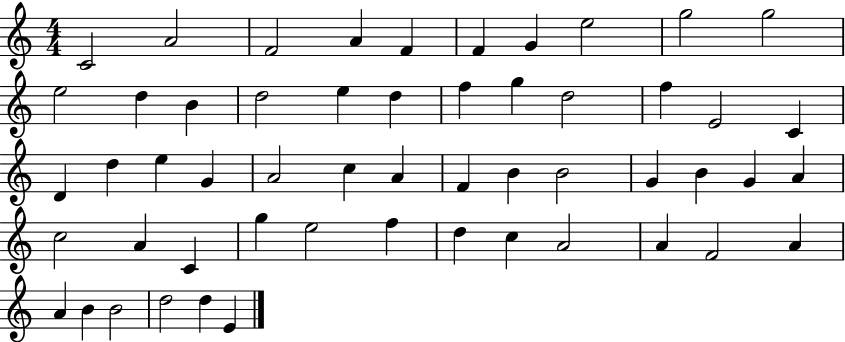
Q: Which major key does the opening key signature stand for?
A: C major